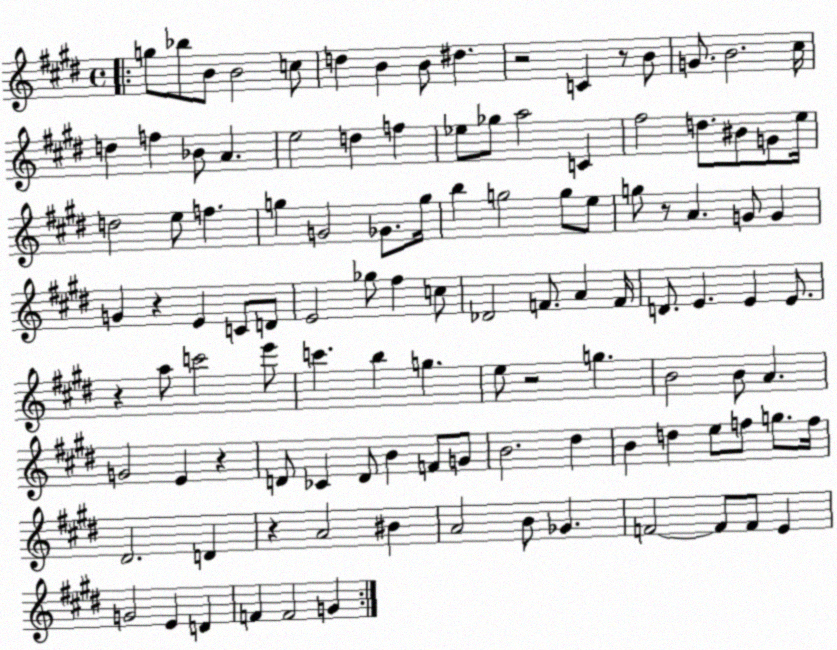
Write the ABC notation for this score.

X:1
T:
M:C
L:1/8
K:E
|: =g _b =B =B4 =c | =d2 B2 B ^d3 | z4 =C2 z B | =G3/2 B6 c/2 |
=d2 =f2 _B A3 | e4 =d2 =f2 | _e _g a4 =C2 | f4 =d3/2 ^B =G e/2 |
=d4 e =f3 | =g2 =G4 _G3/2 =g/2 | b2 =g4 =g e | =g z A3 =G =G2 |
=G2 z2 E2 =C =D | E4 _g f2 =c | _D4 =F3/2 A2 =F/2 | =D3/2 E3 E2 E3/2 |
z2 a =c'4 e' | =c'3 b2 =g3 | e z4 =g3 | B4 B A3 |
=G4 E2 z2 | =D _C2 =D B2 =F =G | B6 d2 | B2 =d2 e =f =g3/2 =f/2 |
D6 =D2 | z2 A4 ^B2 | A4 B _G3 | =F4- =F =F E2 |
=G4 E2 =D2 | =F2 =F4 =G2 :|